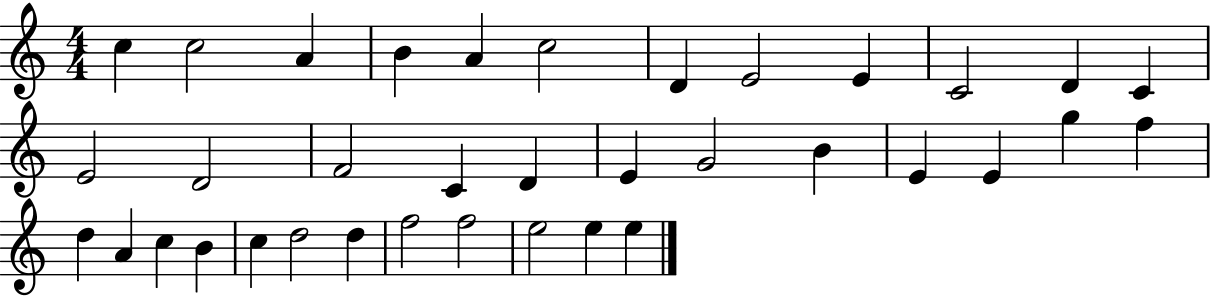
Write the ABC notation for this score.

X:1
T:
M:4/4
L:1/8
K:C
c2 c4 A2 | B2 A2 c4 | D2 E4 E2 | C4 D2 C2 |
E4 D4 | F4 C2 D2 | E2 G4 B2 | E2 E2 g2 f2 |
d2 A2 c2 B2 | c2 d4 d2 | f4 f4 | e4 e2 e2 |]